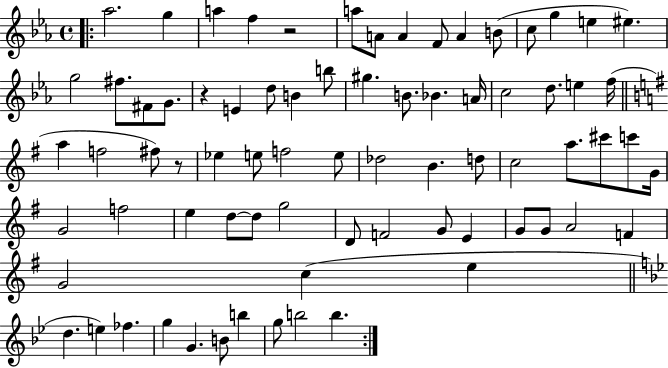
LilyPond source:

{
  \clef treble
  \time 4/4
  \defaultTimeSignature
  \key ees \major
  \repeat volta 2 { \bar ".|:" aes''2. g''4 | a''4 f''4 r2 | a''8 a'8 a'4 f'8 a'4 b'8( | c''8 g''4 e''4 eis''4.) | \break g''2 fis''8. fis'8 g'8. | r4 e'4 d''8 b'4 b''8 | gis''4. b'8. bes'4. a'16 | c''2 d''8. e''4 f''16( | \break \bar "||" \break \key g \major a''4 f''2 fis''8) r8 | ees''4 e''8 f''2 e''8 | des''2 b'4. d''8 | c''2 a''8. cis'''8 c'''8 g'16 | \break g'2 f''2 | e''4 d''8~ d''8 g''2 | d'8 f'2 g'8 e'4 | g'8 g'8 a'2 f'4 | \break g'2 c''4( e''4 | \bar "||" \break \key g \minor d''4. e''4) fes''4. | g''4 g'4. b'8 b''4 | g''8 b''2 b''4. | }
}